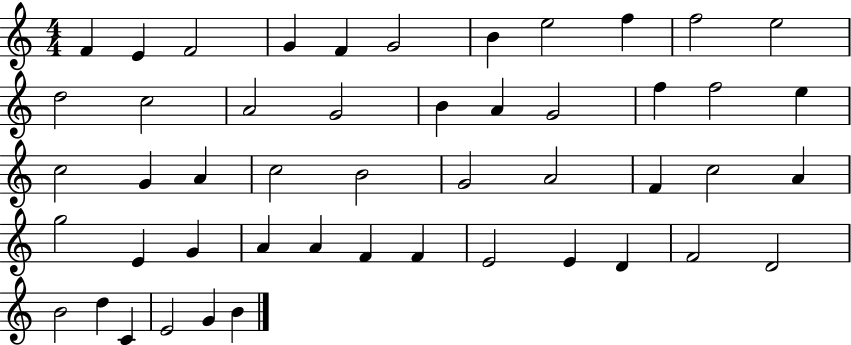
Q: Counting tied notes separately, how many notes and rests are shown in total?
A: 49